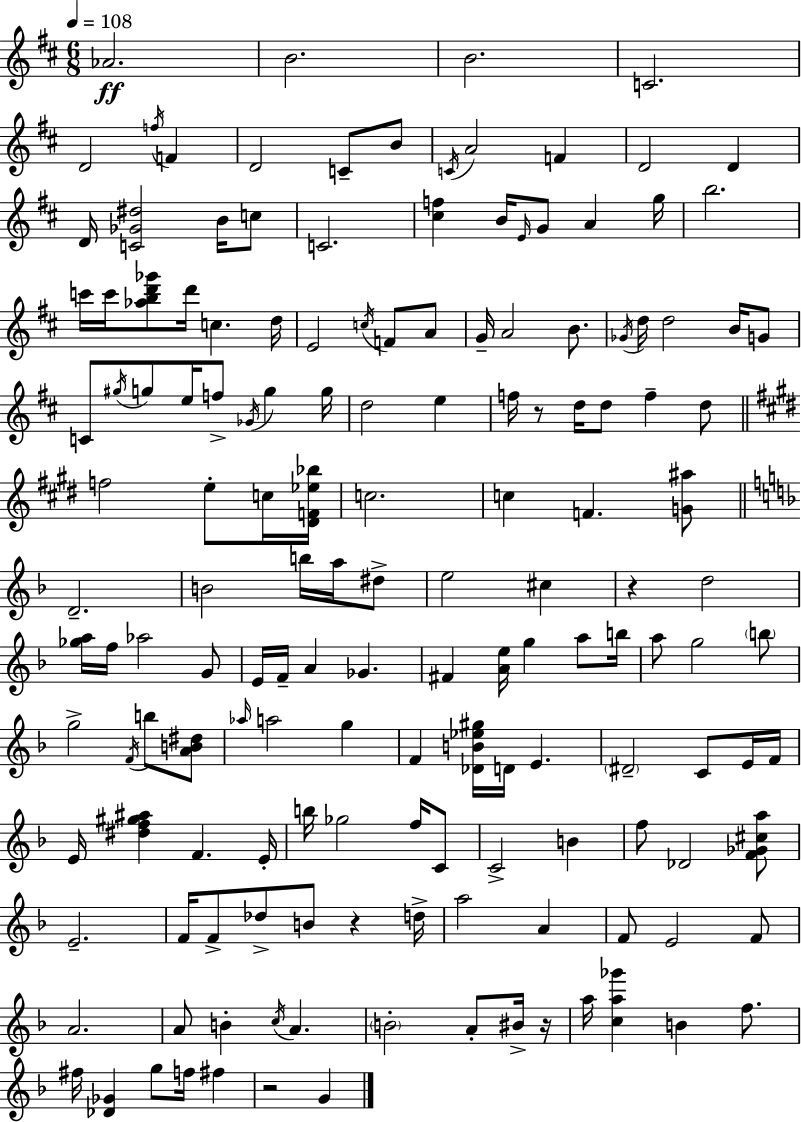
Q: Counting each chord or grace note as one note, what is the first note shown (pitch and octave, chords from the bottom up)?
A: Ab4